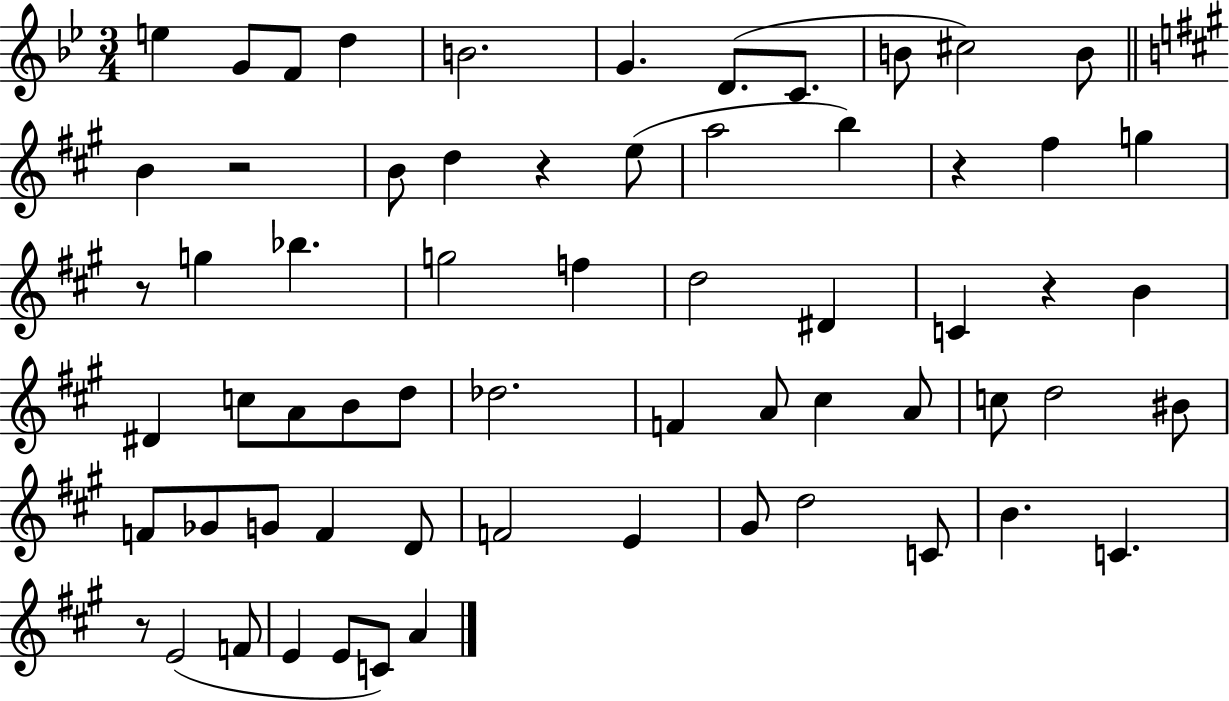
{
  \clef treble
  \numericTimeSignature
  \time 3/4
  \key bes \major
  e''4 g'8 f'8 d''4 | b'2. | g'4. d'8.( c'8. | b'8 cis''2) b'8 | \break \bar "||" \break \key a \major b'4 r2 | b'8 d''4 r4 e''8( | a''2 b''4) | r4 fis''4 g''4 | \break r8 g''4 bes''4. | g''2 f''4 | d''2 dis'4 | c'4 r4 b'4 | \break dis'4 c''8 a'8 b'8 d''8 | des''2. | f'4 a'8 cis''4 a'8 | c''8 d''2 bis'8 | \break f'8 ges'8 g'8 f'4 d'8 | f'2 e'4 | gis'8 d''2 c'8 | b'4. c'4. | \break r8 e'2( f'8 | e'4 e'8 c'8) a'4 | \bar "|."
}